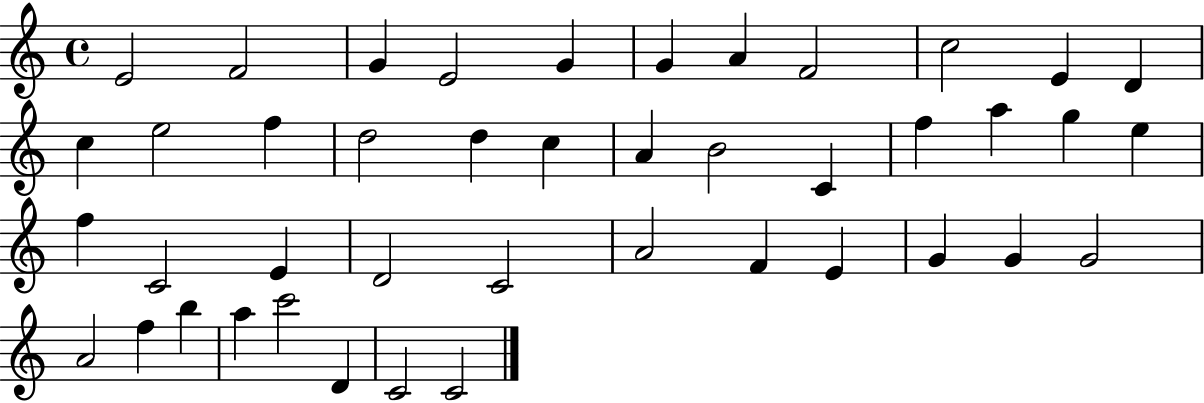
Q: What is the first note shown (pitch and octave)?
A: E4